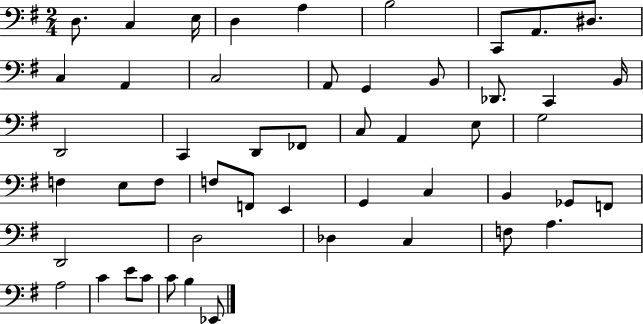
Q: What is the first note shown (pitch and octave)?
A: D3